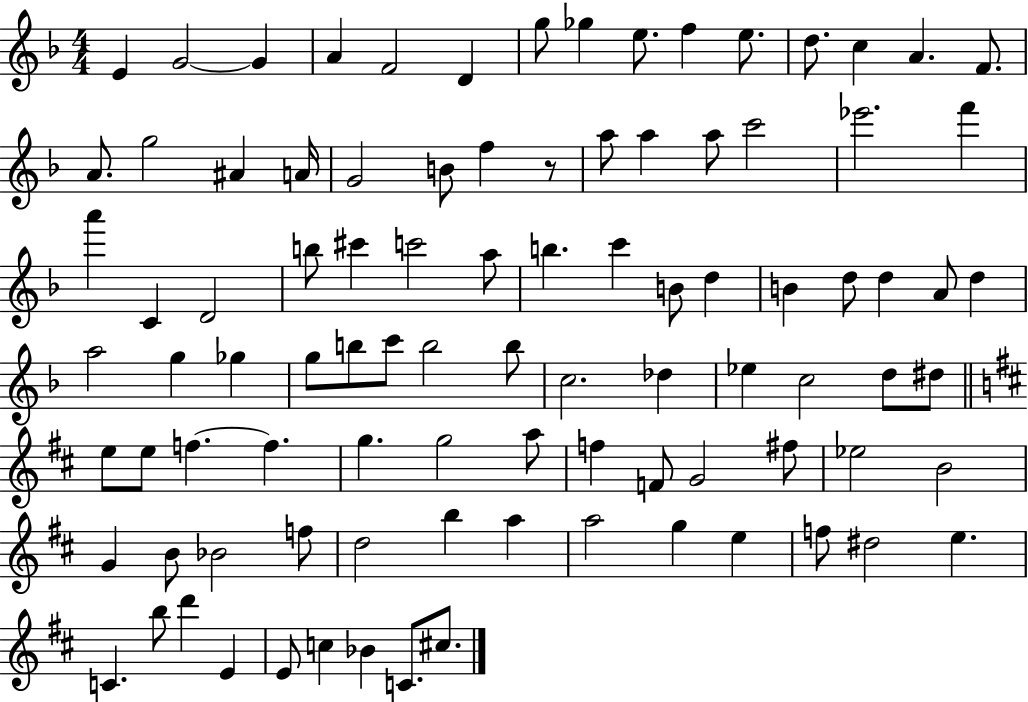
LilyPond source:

{
  \clef treble
  \numericTimeSignature
  \time 4/4
  \key f \major
  e'4 g'2~ g'4 | a'4 f'2 d'4 | g''8 ges''4 e''8. f''4 e''8. | d''8. c''4 a'4. f'8. | \break a'8. g''2 ais'4 a'16 | g'2 b'8 f''4 r8 | a''8 a''4 a''8 c'''2 | ees'''2. f'''4 | \break a'''4 c'4 d'2 | b''8 cis'''4 c'''2 a''8 | b''4. c'''4 b'8 d''4 | b'4 d''8 d''4 a'8 d''4 | \break a''2 g''4 ges''4 | g''8 b''8 c'''8 b''2 b''8 | c''2. des''4 | ees''4 c''2 d''8 dis''8 | \break \bar "||" \break \key d \major e''8 e''8 f''4.~ f''4. | g''4. g''2 a''8 | f''4 f'8 g'2 fis''8 | ees''2 b'2 | \break g'4 b'8 bes'2 f''8 | d''2 b''4 a''4 | a''2 g''4 e''4 | f''8 dis''2 e''4. | \break c'4. b''8 d'''4 e'4 | e'8 c''4 bes'4 c'8. cis''8. | \bar "|."
}